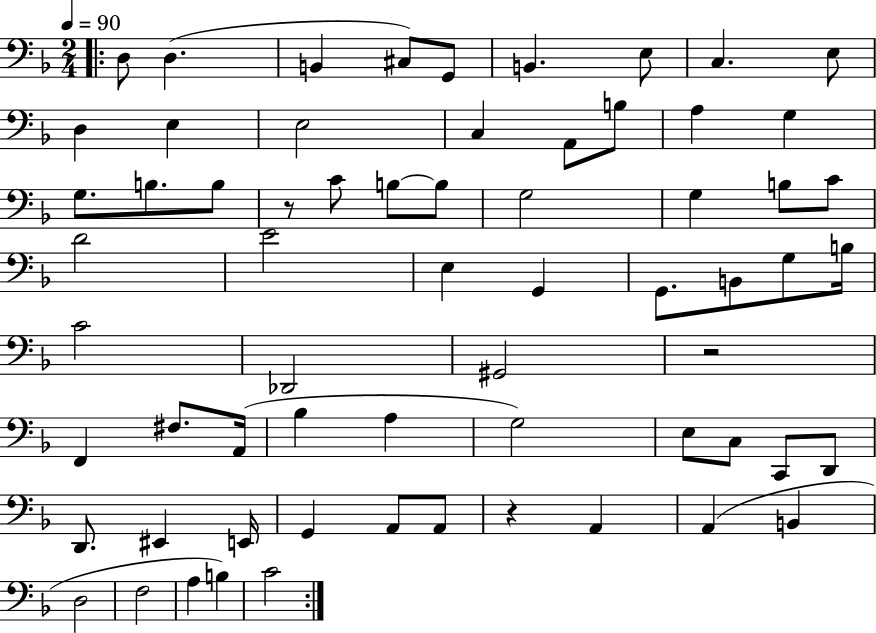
X:1
T:
M:2/4
L:1/8
Q:1/4=90
K:F clef=bass
|: D, (D,3 | =B,,2 ^C,) G,, | =B,,3 E, | C,3 E, |
D,2 E,2 | E,4 | C,2 A,, =B, | A,2 G,2 |
G,3/2 =B,3/2 =B, | z C =B,- =B, | G,4 | G,2 =B, C |
D4 | E4 | E,2 G,,2 | G,,3/2 =B,, G, =B,/2 |
C4 | _D,,4 | ^G,,4 | z4 |
F,,2 ^F,3/2 (A,,/2 | B,2 A,2 | G,4) | E, C, C,, D,, |
D,,3/2 ^E,,2 =E,,/2 | G,,2 A,, A,, | z2 A,,2 | (A,,2 =B,,2 |
D,4 | F,4 | A,2 =B,2) | C4 :|